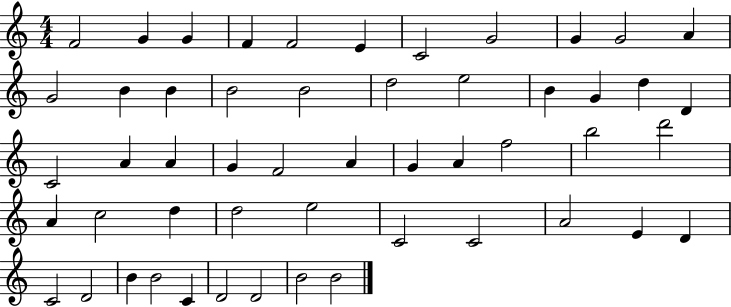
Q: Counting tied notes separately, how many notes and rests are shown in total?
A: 52